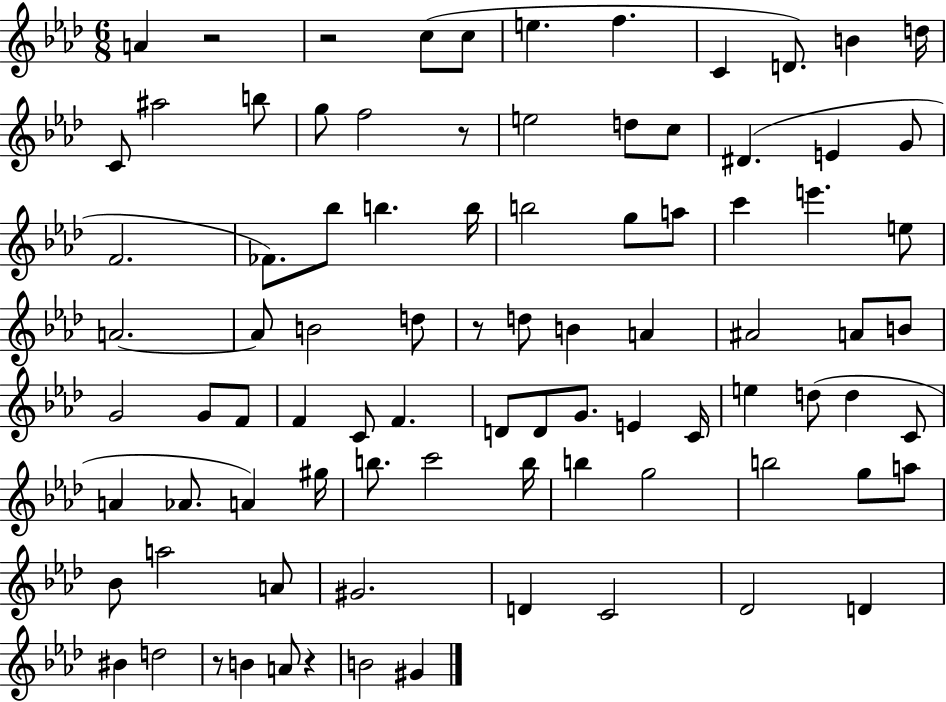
A4/q R/h R/h C5/e C5/e E5/q. F5/q. C4/q D4/e. B4/q D5/s C4/e A#5/h B5/e G5/e F5/h R/e E5/h D5/e C5/e D#4/q. E4/q G4/e F4/h. Fb4/e. Bb5/e B5/q. B5/s B5/h G5/e A5/e C6/q E6/q. E5/e A4/h. A4/e B4/h D5/e R/e D5/e B4/q A4/q A#4/h A4/e B4/e G4/h G4/e F4/e F4/q C4/e F4/q. D4/e D4/e G4/e. E4/q C4/s E5/q D5/e D5/q C4/e A4/q Ab4/e. A4/q G#5/s B5/e. C6/h B5/s B5/q G5/h B5/h G5/e A5/e Bb4/e A5/h A4/e G#4/h. D4/q C4/h Db4/h D4/q B#4/q D5/h R/e B4/q A4/e R/q B4/h G#4/q